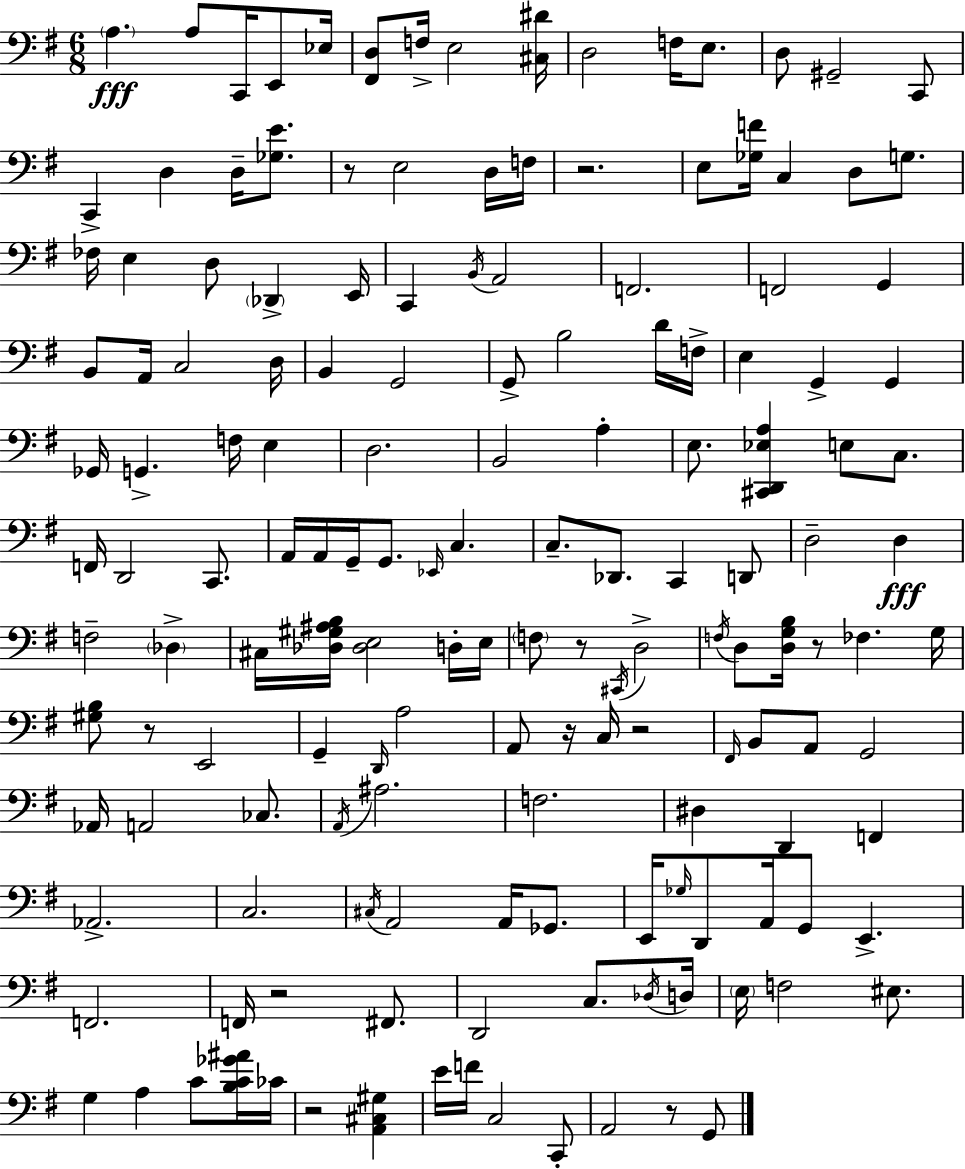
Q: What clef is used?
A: bass